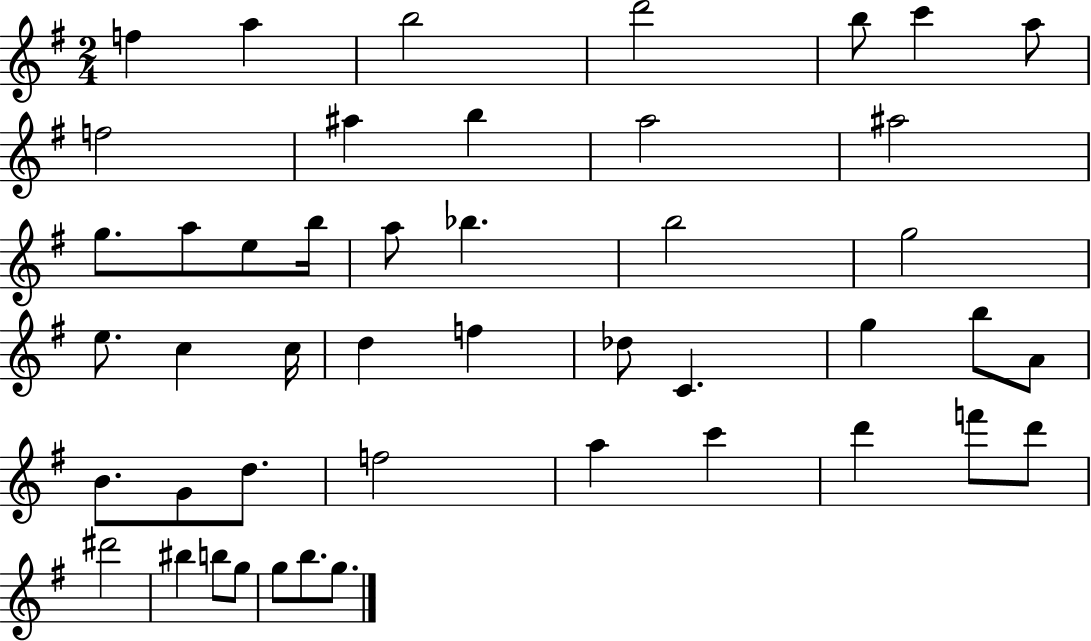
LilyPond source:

{
  \clef treble
  \numericTimeSignature
  \time 2/4
  \key g \major
  f''4 a''4 | b''2 | d'''2 | b''8 c'''4 a''8 | \break f''2 | ais''4 b''4 | a''2 | ais''2 | \break g''8. a''8 e''8 b''16 | a''8 bes''4. | b''2 | g''2 | \break e''8. c''4 c''16 | d''4 f''4 | des''8 c'4. | g''4 b''8 a'8 | \break b'8. g'8 d''8. | f''2 | a''4 c'''4 | d'''4 f'''8 d'''8 | \break dis'''2 | bis''4 b''8 g''8 | g''8 b''8. g''8. | \bar "|."
}